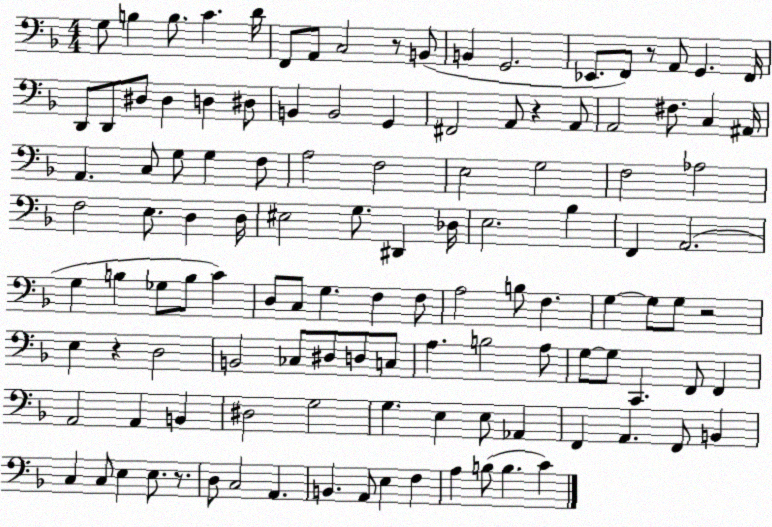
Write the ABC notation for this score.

X:1
T:
M:4/4
L:1/8
K:F clef=bass
G, =B,2 =B,3/2 C3 D/2 | F,, A,, C,4 z (=B,, | =B,,2 G,,6 | _E,,3/2 F,,) z A,, G,,3 F,,/2 |
D,, D,, ^D, ^D,2 =D,2 ^D, | =B,,2 =B,,4 G,,2 | ^F,,4 A,, z2 A,, | A,,4 ^F,3/2 C,2 ^A,,/2 |
A,,3 C, G, G,2 F, | A,4 F,4 | E,4 G,4 | F,4 _A,4 |
F,4 E,3/2 D,2 D,/2 | ^E,4 G,3/2 ^D,,2 _D,/2 | E,6 B,2 | F,,2 (A,,6 |
G,2 =B,2 _G, =B, C2) | D, C, G,3 F,2 F, | A,4 =B, F,3 | G,2- G, G, z4 |
E,2 z2 D,4 | =B,,4 _C, ^D, =D, =C, | A,3 =B,4 A, | G,- G, C,,3 F,, F,,2 |
A,,4 A,,2 =B,,2 | ^D,4 G,4 | G,3 E,2 E, _A,,2 | F,,2 A,,3 F,, =B,,2 |
C,2 C, E,2 E,3/2 z3/2 | D, C,4 A,,3 | =B,,3 A,, E,2 F,2 | A,2 (=B, =B,3 C2) |]